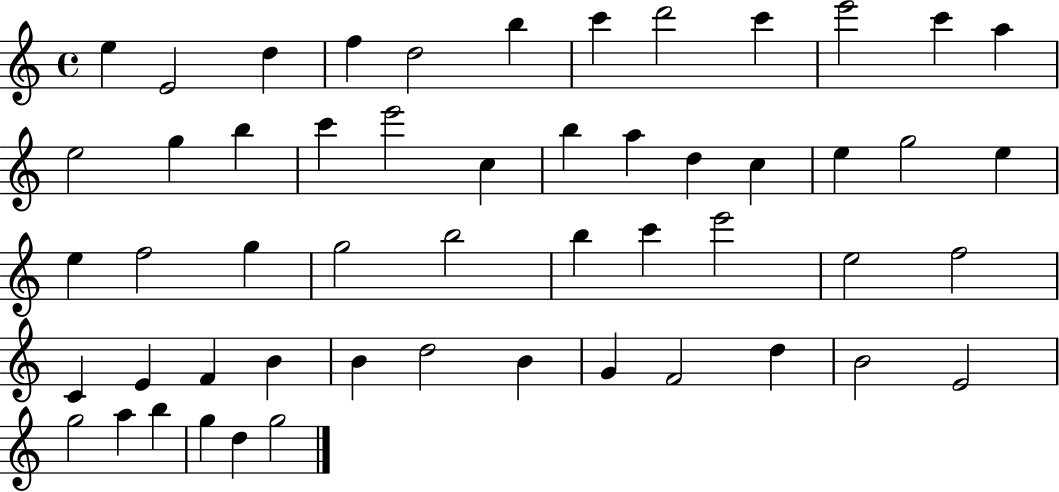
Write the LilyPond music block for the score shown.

{
  \clef treble
  \time 4/4
  \defaultTimeSignature
  \key c \major
  e''4 e'2 d''4 | f''4 d''2 b''4 | c'''4 d'''2 c'''4 | e'''2 c'''4 a''4 | \break e''2 g''4 b''4 | c'''4 e'''2 c''4 | b''4 a''4 d''4 c''4 | e''4 g''2 e''4 | \break e''4 f''2 g''4 | g''2 b''2 | b''4 c'''4 e'''2 | e''2 f''2 | \break c'4 e'4 f'4 b'4 | b'4 d''2 b'4 | g'4 f'2 d''4 | b'2 e'2 | \break g''2 a''4 b''4 | g''4 d''4 g''2 | \bar "|."
}